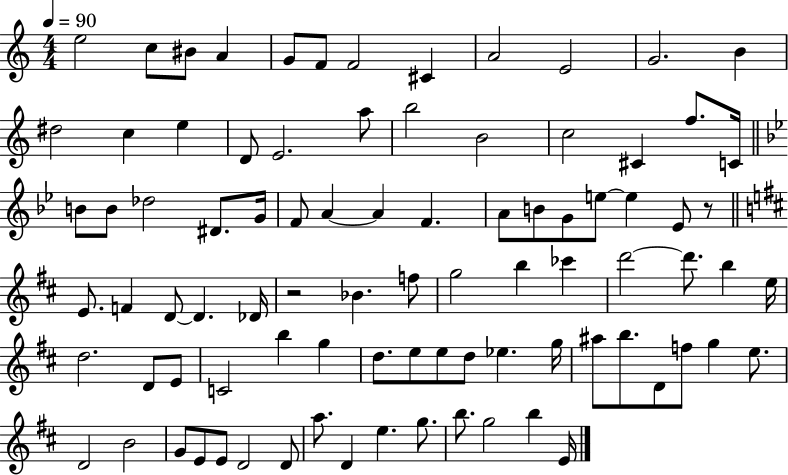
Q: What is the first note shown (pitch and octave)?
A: E5